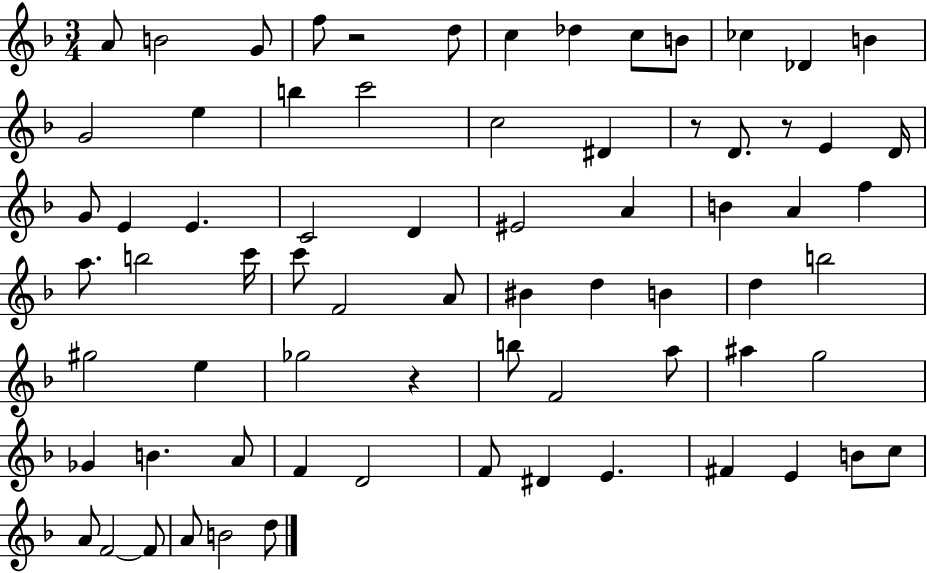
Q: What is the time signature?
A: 3/4